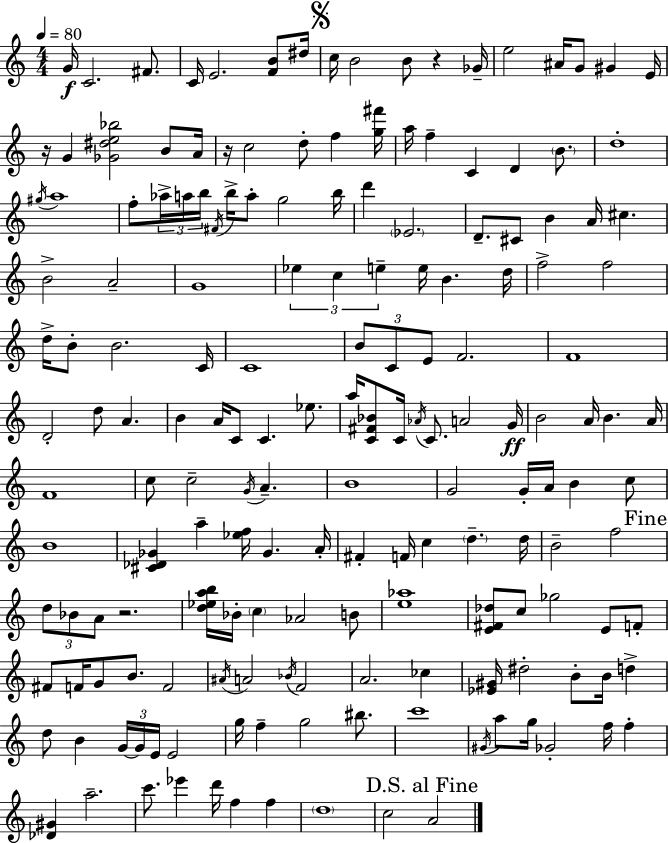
G4/s C4/h. F#4/e. C4/s E4/h. [F4,B4]/e D#5/s C5/s B4/h B4/e R/q Gb4/s E5/h A#4/s G4/e G#4/q E4/s R/s G4/q [Gb4,D#5,E5,Bb5]/h B4/e A4/s R/s C5/h D5/e F5/q [G5,F#6]/s A5/s F5/q C4/q D4/q B4/e. D5/w {G#5/s} A5/w F5/e 3(Ab5/s A5/s B5/s) {F#4/s} B5/s A5/e G5/h B5/s D6/q Eb4/h. D4/e. C#4/e B4/q A4/s C#5/q. B4/h A4/h G4/w 3(Eb5/q C5/q E5/q) E5/s B4/q. D5/s F5/h F5/h D5/s B4/e B4/h. C4/s C4/w 3(B4/e C4/e E4/e) F4/h. F4/w D4/h D5/e A4/q. B4/q A4/s C4/e C4/q. Eb5/e. A5/s [C4,F#4,Bb4]/e C4/s {Ab4/s} C4/e. A4/h G4/s B4/h A4/s B4/q. A4/s F4/w C5/e C5/h {G4/s} A4/q. B4/w G4/h G4/s A4/s B4/q C5/e B4/w [C#4,Db4,Gb4]/q A5/q [Eb5,F5]/s Gb4/q. A4/s F#4/q F4/s C5/q D5/q. D5/s B4/h F5/h 3(D5/e Bb4/e A4/e) R/h. [D5,Eb5,A5,B5]/s Bb4/s C5/q Ab4/h B4/e [E5,Ab5]/w [E4,F#4,Db5]/e C5/e Gb5/h E4/e F4/e F#4/e F4/s G4/e B4/e. F4/h {A#4/s} A4/h {Bb4/s} F4/h A4/h. Cb5/q [Eb4,G#4]/s D#5/h B4/e B4/s D5/q D5/e B4/q 3(G4/s G4/s E4/s) E4/h G5/s F5/q G5/h B#5/e. C6/w {G#4/s} A5/e G5/s Gb4/h F5/s F5/q [Db4,G#4]/q A5/h. C6/e. Eb6/q D6/s F5/q F5/q D5/w C5/h A4/h